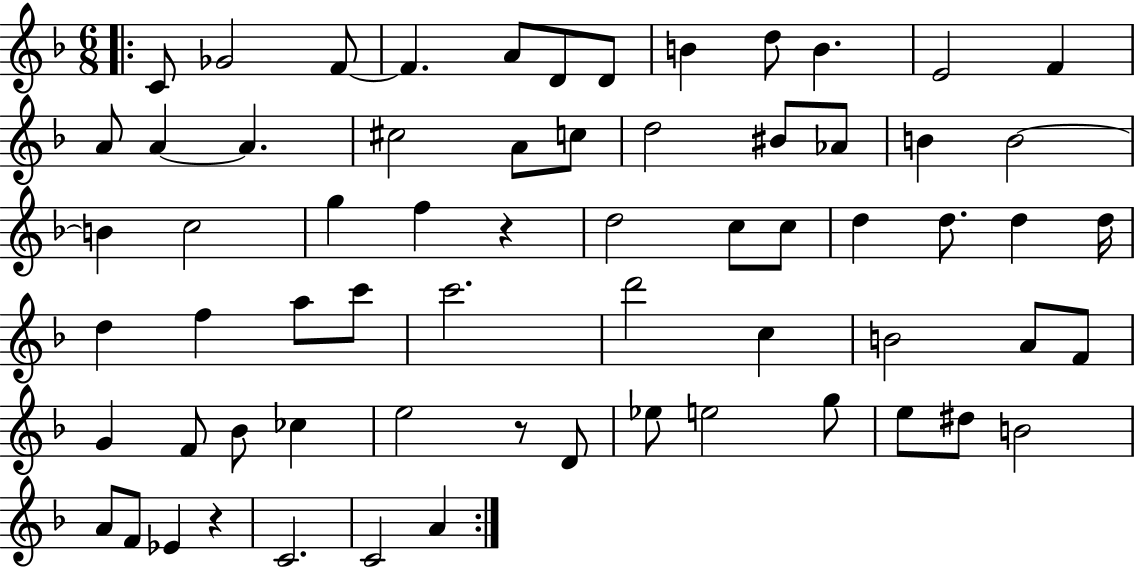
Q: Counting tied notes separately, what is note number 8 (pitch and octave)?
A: B4